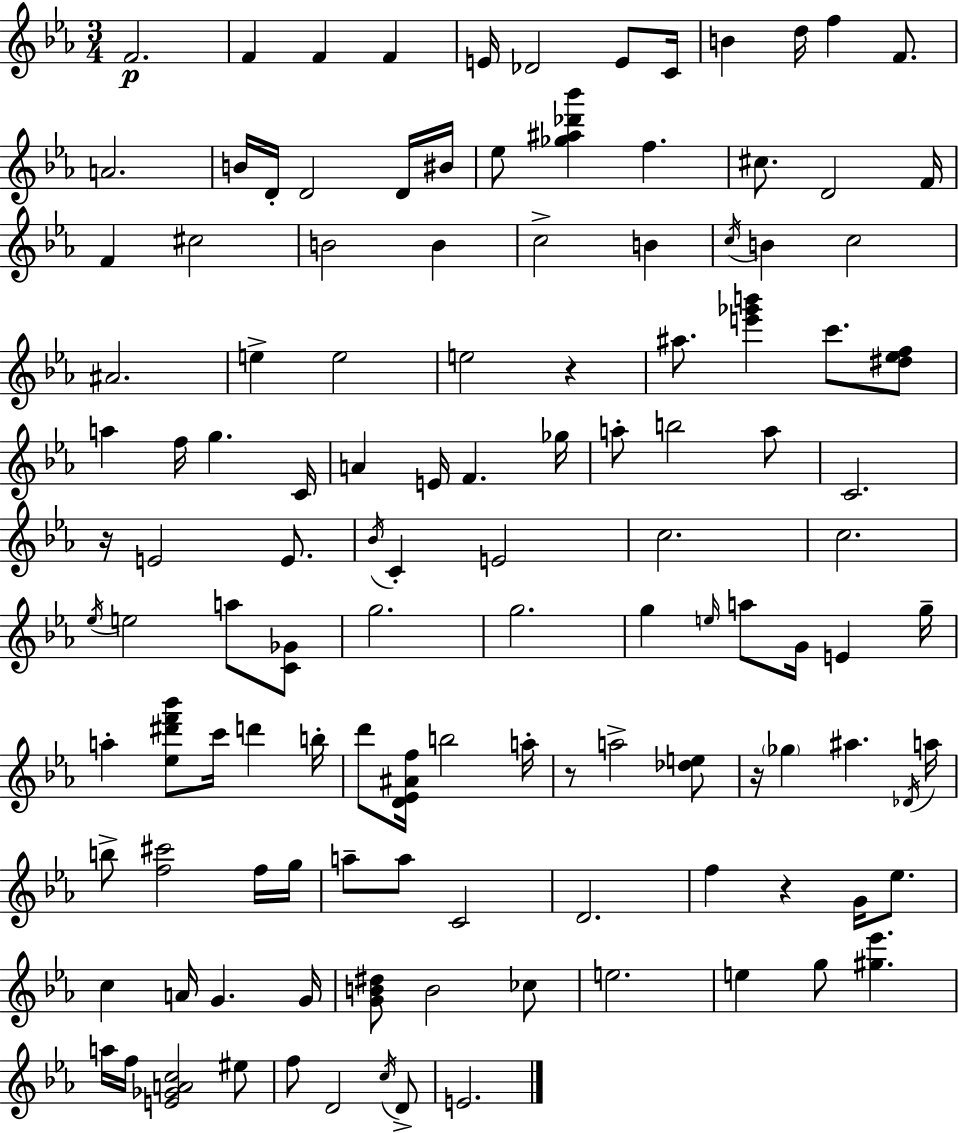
F4/h. F4/q F4/q F4/q E4/s Db4/h E4/e C4/s B4/q D5/s F5/q F4/e. A4/h. B4/s D4/s D4/h D4/s B#4/s Eb5/e [Gb5,A#5,Db6,Bb6]/q F5/q. C#5/e. D4/h F4/s F4/q C#5/h B4/h B4/q C5/h B4/q {C5/s} B4/q C5/h A#4/h. E5/q E5/h E5/h R/q A#5/e. [E6,Gb6,B6]/q C6/e. [D#5,Eb5,F5]/e A5/q F5/s G5/q. C4/s A4/q E4/s F4/q. Gb5/s A5/e B5/h A5/e C4/h. R/s E4/h E4/e. {Bb4/s} C4/q E4/h C5/h. C5/h. {Eb5/s} E5/h A5/e [C4,Gb4]/e G5/h. G5/h. G5/q {E5/s} A5/e G4/s E4/q G5/s A5/q [Eb5,D#6,F6,Bb6]/e C6/s D6/q B5/s D6/e [D4,Eb4,A#4,F5]/s B5/h A5/s R/e A5/h [Db5,E5]/e R/s Gb5/q A#5/q. {Db4/s} A5/s B5/e [F5,C#6]/h F5/s G5/s A5/e A5/e C4/h D4/h. F5/q R/q G4/s Eb5/e. C5/q A4/s G4/q. G4/s [G4,B4,D#5]/e B4/h Cb5/e E5/h. E5/q G5/e [G#5,Eb6]/q. A5/s F5/s [E4,Gb4,A4,C5]/h E#5/e F5/e D4/h {C5/s} D4/e E4/h.